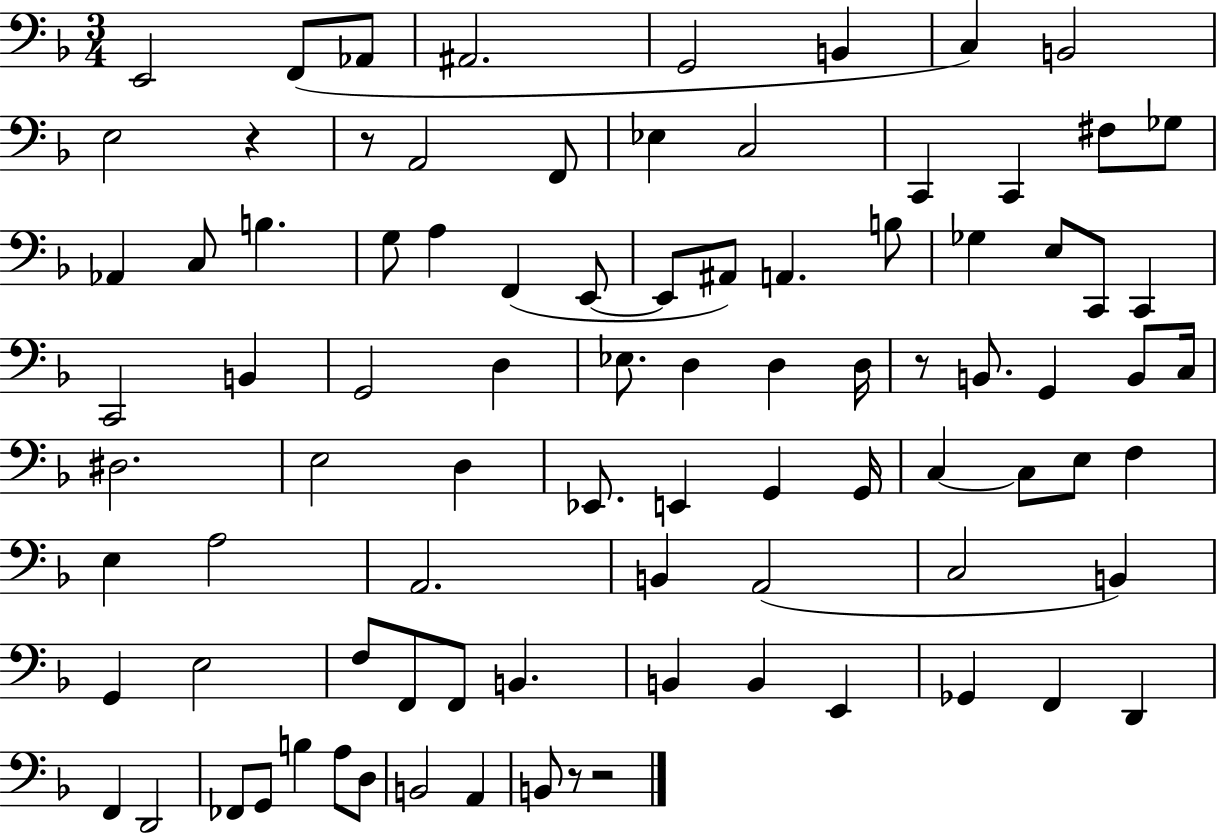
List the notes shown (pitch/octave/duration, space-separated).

E2/h F2/e Ab2/e A#2/h. G2/h B2/q C3/q B2/h E3/h R/q R/e A2/h F2/e Eb3/q C3/h C2/q C2/q F#3/e Gb3/e Ab2/q C3/e B3/q. G3/e A3/q F2/q E2/e E2/e A#2/e A2/q. B3/e Gb3/q E3/e C2/e C2/q C2/h B2/q G2/h D3/q Eb3/e. D3/q D3/q D3/s R/e B2/e. G2/q B2/e C3/s D#3/h. E3/h D3/q Eb2/e. E2/q G2/q G2/s C3/q C3/e E3/e F3/q E3/q A3/h A2/h. B2/q A2/h C3/h B2/q G2/q E3/h F3/e F2/e F2/e B2/q. B2/q B2/q E2/q Gb2/q F2/q D2/q F2/q D2/h Fb2/e G2/e B3/q A3/e D3/e B2/h A2/q B2/e R/e R/h